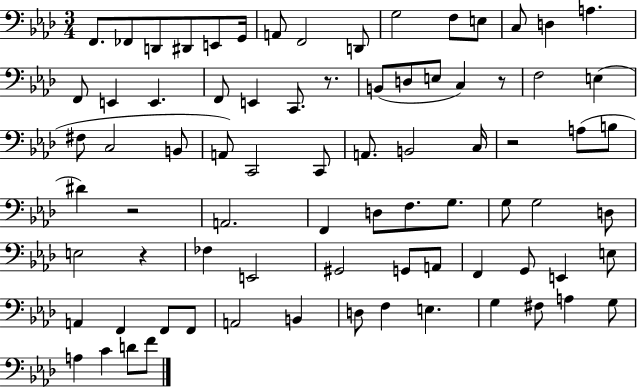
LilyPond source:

{
  \clef bass
  \numericTimeSignature
  \time 3/4
  \key aes \major
  f,8. fes,8 d,8 dis,8 e,8 g,16 | a,8 f,2 d,8 | g2 f8 e8 | c8 d4 a4. | \break f,8 e,4 e,4. | f,8 e,4 c,8. r8. | b,8( d8 e8 c4) r8 | f2 e4( | \break fis8 c2 b,8 | a,8) c,2 c,8 | a,8. b,2 c16 | r2 a8( b8 | \break dis'4) r2 | a,2. | f,4 d8 f8. g8. | g8 g2 d8 | \break e2 r4 | fes4 e,2 | gis,2 g,8 a,8 | f,4 g,8 e,4 e8 | \break a,4 f,4 f,8 f,8 | a,2 b,4 | d8 f4 e4. | g4 fis8 a4 g8 | \break a4 c'4 d'8 f'8 | \bar "|."
}